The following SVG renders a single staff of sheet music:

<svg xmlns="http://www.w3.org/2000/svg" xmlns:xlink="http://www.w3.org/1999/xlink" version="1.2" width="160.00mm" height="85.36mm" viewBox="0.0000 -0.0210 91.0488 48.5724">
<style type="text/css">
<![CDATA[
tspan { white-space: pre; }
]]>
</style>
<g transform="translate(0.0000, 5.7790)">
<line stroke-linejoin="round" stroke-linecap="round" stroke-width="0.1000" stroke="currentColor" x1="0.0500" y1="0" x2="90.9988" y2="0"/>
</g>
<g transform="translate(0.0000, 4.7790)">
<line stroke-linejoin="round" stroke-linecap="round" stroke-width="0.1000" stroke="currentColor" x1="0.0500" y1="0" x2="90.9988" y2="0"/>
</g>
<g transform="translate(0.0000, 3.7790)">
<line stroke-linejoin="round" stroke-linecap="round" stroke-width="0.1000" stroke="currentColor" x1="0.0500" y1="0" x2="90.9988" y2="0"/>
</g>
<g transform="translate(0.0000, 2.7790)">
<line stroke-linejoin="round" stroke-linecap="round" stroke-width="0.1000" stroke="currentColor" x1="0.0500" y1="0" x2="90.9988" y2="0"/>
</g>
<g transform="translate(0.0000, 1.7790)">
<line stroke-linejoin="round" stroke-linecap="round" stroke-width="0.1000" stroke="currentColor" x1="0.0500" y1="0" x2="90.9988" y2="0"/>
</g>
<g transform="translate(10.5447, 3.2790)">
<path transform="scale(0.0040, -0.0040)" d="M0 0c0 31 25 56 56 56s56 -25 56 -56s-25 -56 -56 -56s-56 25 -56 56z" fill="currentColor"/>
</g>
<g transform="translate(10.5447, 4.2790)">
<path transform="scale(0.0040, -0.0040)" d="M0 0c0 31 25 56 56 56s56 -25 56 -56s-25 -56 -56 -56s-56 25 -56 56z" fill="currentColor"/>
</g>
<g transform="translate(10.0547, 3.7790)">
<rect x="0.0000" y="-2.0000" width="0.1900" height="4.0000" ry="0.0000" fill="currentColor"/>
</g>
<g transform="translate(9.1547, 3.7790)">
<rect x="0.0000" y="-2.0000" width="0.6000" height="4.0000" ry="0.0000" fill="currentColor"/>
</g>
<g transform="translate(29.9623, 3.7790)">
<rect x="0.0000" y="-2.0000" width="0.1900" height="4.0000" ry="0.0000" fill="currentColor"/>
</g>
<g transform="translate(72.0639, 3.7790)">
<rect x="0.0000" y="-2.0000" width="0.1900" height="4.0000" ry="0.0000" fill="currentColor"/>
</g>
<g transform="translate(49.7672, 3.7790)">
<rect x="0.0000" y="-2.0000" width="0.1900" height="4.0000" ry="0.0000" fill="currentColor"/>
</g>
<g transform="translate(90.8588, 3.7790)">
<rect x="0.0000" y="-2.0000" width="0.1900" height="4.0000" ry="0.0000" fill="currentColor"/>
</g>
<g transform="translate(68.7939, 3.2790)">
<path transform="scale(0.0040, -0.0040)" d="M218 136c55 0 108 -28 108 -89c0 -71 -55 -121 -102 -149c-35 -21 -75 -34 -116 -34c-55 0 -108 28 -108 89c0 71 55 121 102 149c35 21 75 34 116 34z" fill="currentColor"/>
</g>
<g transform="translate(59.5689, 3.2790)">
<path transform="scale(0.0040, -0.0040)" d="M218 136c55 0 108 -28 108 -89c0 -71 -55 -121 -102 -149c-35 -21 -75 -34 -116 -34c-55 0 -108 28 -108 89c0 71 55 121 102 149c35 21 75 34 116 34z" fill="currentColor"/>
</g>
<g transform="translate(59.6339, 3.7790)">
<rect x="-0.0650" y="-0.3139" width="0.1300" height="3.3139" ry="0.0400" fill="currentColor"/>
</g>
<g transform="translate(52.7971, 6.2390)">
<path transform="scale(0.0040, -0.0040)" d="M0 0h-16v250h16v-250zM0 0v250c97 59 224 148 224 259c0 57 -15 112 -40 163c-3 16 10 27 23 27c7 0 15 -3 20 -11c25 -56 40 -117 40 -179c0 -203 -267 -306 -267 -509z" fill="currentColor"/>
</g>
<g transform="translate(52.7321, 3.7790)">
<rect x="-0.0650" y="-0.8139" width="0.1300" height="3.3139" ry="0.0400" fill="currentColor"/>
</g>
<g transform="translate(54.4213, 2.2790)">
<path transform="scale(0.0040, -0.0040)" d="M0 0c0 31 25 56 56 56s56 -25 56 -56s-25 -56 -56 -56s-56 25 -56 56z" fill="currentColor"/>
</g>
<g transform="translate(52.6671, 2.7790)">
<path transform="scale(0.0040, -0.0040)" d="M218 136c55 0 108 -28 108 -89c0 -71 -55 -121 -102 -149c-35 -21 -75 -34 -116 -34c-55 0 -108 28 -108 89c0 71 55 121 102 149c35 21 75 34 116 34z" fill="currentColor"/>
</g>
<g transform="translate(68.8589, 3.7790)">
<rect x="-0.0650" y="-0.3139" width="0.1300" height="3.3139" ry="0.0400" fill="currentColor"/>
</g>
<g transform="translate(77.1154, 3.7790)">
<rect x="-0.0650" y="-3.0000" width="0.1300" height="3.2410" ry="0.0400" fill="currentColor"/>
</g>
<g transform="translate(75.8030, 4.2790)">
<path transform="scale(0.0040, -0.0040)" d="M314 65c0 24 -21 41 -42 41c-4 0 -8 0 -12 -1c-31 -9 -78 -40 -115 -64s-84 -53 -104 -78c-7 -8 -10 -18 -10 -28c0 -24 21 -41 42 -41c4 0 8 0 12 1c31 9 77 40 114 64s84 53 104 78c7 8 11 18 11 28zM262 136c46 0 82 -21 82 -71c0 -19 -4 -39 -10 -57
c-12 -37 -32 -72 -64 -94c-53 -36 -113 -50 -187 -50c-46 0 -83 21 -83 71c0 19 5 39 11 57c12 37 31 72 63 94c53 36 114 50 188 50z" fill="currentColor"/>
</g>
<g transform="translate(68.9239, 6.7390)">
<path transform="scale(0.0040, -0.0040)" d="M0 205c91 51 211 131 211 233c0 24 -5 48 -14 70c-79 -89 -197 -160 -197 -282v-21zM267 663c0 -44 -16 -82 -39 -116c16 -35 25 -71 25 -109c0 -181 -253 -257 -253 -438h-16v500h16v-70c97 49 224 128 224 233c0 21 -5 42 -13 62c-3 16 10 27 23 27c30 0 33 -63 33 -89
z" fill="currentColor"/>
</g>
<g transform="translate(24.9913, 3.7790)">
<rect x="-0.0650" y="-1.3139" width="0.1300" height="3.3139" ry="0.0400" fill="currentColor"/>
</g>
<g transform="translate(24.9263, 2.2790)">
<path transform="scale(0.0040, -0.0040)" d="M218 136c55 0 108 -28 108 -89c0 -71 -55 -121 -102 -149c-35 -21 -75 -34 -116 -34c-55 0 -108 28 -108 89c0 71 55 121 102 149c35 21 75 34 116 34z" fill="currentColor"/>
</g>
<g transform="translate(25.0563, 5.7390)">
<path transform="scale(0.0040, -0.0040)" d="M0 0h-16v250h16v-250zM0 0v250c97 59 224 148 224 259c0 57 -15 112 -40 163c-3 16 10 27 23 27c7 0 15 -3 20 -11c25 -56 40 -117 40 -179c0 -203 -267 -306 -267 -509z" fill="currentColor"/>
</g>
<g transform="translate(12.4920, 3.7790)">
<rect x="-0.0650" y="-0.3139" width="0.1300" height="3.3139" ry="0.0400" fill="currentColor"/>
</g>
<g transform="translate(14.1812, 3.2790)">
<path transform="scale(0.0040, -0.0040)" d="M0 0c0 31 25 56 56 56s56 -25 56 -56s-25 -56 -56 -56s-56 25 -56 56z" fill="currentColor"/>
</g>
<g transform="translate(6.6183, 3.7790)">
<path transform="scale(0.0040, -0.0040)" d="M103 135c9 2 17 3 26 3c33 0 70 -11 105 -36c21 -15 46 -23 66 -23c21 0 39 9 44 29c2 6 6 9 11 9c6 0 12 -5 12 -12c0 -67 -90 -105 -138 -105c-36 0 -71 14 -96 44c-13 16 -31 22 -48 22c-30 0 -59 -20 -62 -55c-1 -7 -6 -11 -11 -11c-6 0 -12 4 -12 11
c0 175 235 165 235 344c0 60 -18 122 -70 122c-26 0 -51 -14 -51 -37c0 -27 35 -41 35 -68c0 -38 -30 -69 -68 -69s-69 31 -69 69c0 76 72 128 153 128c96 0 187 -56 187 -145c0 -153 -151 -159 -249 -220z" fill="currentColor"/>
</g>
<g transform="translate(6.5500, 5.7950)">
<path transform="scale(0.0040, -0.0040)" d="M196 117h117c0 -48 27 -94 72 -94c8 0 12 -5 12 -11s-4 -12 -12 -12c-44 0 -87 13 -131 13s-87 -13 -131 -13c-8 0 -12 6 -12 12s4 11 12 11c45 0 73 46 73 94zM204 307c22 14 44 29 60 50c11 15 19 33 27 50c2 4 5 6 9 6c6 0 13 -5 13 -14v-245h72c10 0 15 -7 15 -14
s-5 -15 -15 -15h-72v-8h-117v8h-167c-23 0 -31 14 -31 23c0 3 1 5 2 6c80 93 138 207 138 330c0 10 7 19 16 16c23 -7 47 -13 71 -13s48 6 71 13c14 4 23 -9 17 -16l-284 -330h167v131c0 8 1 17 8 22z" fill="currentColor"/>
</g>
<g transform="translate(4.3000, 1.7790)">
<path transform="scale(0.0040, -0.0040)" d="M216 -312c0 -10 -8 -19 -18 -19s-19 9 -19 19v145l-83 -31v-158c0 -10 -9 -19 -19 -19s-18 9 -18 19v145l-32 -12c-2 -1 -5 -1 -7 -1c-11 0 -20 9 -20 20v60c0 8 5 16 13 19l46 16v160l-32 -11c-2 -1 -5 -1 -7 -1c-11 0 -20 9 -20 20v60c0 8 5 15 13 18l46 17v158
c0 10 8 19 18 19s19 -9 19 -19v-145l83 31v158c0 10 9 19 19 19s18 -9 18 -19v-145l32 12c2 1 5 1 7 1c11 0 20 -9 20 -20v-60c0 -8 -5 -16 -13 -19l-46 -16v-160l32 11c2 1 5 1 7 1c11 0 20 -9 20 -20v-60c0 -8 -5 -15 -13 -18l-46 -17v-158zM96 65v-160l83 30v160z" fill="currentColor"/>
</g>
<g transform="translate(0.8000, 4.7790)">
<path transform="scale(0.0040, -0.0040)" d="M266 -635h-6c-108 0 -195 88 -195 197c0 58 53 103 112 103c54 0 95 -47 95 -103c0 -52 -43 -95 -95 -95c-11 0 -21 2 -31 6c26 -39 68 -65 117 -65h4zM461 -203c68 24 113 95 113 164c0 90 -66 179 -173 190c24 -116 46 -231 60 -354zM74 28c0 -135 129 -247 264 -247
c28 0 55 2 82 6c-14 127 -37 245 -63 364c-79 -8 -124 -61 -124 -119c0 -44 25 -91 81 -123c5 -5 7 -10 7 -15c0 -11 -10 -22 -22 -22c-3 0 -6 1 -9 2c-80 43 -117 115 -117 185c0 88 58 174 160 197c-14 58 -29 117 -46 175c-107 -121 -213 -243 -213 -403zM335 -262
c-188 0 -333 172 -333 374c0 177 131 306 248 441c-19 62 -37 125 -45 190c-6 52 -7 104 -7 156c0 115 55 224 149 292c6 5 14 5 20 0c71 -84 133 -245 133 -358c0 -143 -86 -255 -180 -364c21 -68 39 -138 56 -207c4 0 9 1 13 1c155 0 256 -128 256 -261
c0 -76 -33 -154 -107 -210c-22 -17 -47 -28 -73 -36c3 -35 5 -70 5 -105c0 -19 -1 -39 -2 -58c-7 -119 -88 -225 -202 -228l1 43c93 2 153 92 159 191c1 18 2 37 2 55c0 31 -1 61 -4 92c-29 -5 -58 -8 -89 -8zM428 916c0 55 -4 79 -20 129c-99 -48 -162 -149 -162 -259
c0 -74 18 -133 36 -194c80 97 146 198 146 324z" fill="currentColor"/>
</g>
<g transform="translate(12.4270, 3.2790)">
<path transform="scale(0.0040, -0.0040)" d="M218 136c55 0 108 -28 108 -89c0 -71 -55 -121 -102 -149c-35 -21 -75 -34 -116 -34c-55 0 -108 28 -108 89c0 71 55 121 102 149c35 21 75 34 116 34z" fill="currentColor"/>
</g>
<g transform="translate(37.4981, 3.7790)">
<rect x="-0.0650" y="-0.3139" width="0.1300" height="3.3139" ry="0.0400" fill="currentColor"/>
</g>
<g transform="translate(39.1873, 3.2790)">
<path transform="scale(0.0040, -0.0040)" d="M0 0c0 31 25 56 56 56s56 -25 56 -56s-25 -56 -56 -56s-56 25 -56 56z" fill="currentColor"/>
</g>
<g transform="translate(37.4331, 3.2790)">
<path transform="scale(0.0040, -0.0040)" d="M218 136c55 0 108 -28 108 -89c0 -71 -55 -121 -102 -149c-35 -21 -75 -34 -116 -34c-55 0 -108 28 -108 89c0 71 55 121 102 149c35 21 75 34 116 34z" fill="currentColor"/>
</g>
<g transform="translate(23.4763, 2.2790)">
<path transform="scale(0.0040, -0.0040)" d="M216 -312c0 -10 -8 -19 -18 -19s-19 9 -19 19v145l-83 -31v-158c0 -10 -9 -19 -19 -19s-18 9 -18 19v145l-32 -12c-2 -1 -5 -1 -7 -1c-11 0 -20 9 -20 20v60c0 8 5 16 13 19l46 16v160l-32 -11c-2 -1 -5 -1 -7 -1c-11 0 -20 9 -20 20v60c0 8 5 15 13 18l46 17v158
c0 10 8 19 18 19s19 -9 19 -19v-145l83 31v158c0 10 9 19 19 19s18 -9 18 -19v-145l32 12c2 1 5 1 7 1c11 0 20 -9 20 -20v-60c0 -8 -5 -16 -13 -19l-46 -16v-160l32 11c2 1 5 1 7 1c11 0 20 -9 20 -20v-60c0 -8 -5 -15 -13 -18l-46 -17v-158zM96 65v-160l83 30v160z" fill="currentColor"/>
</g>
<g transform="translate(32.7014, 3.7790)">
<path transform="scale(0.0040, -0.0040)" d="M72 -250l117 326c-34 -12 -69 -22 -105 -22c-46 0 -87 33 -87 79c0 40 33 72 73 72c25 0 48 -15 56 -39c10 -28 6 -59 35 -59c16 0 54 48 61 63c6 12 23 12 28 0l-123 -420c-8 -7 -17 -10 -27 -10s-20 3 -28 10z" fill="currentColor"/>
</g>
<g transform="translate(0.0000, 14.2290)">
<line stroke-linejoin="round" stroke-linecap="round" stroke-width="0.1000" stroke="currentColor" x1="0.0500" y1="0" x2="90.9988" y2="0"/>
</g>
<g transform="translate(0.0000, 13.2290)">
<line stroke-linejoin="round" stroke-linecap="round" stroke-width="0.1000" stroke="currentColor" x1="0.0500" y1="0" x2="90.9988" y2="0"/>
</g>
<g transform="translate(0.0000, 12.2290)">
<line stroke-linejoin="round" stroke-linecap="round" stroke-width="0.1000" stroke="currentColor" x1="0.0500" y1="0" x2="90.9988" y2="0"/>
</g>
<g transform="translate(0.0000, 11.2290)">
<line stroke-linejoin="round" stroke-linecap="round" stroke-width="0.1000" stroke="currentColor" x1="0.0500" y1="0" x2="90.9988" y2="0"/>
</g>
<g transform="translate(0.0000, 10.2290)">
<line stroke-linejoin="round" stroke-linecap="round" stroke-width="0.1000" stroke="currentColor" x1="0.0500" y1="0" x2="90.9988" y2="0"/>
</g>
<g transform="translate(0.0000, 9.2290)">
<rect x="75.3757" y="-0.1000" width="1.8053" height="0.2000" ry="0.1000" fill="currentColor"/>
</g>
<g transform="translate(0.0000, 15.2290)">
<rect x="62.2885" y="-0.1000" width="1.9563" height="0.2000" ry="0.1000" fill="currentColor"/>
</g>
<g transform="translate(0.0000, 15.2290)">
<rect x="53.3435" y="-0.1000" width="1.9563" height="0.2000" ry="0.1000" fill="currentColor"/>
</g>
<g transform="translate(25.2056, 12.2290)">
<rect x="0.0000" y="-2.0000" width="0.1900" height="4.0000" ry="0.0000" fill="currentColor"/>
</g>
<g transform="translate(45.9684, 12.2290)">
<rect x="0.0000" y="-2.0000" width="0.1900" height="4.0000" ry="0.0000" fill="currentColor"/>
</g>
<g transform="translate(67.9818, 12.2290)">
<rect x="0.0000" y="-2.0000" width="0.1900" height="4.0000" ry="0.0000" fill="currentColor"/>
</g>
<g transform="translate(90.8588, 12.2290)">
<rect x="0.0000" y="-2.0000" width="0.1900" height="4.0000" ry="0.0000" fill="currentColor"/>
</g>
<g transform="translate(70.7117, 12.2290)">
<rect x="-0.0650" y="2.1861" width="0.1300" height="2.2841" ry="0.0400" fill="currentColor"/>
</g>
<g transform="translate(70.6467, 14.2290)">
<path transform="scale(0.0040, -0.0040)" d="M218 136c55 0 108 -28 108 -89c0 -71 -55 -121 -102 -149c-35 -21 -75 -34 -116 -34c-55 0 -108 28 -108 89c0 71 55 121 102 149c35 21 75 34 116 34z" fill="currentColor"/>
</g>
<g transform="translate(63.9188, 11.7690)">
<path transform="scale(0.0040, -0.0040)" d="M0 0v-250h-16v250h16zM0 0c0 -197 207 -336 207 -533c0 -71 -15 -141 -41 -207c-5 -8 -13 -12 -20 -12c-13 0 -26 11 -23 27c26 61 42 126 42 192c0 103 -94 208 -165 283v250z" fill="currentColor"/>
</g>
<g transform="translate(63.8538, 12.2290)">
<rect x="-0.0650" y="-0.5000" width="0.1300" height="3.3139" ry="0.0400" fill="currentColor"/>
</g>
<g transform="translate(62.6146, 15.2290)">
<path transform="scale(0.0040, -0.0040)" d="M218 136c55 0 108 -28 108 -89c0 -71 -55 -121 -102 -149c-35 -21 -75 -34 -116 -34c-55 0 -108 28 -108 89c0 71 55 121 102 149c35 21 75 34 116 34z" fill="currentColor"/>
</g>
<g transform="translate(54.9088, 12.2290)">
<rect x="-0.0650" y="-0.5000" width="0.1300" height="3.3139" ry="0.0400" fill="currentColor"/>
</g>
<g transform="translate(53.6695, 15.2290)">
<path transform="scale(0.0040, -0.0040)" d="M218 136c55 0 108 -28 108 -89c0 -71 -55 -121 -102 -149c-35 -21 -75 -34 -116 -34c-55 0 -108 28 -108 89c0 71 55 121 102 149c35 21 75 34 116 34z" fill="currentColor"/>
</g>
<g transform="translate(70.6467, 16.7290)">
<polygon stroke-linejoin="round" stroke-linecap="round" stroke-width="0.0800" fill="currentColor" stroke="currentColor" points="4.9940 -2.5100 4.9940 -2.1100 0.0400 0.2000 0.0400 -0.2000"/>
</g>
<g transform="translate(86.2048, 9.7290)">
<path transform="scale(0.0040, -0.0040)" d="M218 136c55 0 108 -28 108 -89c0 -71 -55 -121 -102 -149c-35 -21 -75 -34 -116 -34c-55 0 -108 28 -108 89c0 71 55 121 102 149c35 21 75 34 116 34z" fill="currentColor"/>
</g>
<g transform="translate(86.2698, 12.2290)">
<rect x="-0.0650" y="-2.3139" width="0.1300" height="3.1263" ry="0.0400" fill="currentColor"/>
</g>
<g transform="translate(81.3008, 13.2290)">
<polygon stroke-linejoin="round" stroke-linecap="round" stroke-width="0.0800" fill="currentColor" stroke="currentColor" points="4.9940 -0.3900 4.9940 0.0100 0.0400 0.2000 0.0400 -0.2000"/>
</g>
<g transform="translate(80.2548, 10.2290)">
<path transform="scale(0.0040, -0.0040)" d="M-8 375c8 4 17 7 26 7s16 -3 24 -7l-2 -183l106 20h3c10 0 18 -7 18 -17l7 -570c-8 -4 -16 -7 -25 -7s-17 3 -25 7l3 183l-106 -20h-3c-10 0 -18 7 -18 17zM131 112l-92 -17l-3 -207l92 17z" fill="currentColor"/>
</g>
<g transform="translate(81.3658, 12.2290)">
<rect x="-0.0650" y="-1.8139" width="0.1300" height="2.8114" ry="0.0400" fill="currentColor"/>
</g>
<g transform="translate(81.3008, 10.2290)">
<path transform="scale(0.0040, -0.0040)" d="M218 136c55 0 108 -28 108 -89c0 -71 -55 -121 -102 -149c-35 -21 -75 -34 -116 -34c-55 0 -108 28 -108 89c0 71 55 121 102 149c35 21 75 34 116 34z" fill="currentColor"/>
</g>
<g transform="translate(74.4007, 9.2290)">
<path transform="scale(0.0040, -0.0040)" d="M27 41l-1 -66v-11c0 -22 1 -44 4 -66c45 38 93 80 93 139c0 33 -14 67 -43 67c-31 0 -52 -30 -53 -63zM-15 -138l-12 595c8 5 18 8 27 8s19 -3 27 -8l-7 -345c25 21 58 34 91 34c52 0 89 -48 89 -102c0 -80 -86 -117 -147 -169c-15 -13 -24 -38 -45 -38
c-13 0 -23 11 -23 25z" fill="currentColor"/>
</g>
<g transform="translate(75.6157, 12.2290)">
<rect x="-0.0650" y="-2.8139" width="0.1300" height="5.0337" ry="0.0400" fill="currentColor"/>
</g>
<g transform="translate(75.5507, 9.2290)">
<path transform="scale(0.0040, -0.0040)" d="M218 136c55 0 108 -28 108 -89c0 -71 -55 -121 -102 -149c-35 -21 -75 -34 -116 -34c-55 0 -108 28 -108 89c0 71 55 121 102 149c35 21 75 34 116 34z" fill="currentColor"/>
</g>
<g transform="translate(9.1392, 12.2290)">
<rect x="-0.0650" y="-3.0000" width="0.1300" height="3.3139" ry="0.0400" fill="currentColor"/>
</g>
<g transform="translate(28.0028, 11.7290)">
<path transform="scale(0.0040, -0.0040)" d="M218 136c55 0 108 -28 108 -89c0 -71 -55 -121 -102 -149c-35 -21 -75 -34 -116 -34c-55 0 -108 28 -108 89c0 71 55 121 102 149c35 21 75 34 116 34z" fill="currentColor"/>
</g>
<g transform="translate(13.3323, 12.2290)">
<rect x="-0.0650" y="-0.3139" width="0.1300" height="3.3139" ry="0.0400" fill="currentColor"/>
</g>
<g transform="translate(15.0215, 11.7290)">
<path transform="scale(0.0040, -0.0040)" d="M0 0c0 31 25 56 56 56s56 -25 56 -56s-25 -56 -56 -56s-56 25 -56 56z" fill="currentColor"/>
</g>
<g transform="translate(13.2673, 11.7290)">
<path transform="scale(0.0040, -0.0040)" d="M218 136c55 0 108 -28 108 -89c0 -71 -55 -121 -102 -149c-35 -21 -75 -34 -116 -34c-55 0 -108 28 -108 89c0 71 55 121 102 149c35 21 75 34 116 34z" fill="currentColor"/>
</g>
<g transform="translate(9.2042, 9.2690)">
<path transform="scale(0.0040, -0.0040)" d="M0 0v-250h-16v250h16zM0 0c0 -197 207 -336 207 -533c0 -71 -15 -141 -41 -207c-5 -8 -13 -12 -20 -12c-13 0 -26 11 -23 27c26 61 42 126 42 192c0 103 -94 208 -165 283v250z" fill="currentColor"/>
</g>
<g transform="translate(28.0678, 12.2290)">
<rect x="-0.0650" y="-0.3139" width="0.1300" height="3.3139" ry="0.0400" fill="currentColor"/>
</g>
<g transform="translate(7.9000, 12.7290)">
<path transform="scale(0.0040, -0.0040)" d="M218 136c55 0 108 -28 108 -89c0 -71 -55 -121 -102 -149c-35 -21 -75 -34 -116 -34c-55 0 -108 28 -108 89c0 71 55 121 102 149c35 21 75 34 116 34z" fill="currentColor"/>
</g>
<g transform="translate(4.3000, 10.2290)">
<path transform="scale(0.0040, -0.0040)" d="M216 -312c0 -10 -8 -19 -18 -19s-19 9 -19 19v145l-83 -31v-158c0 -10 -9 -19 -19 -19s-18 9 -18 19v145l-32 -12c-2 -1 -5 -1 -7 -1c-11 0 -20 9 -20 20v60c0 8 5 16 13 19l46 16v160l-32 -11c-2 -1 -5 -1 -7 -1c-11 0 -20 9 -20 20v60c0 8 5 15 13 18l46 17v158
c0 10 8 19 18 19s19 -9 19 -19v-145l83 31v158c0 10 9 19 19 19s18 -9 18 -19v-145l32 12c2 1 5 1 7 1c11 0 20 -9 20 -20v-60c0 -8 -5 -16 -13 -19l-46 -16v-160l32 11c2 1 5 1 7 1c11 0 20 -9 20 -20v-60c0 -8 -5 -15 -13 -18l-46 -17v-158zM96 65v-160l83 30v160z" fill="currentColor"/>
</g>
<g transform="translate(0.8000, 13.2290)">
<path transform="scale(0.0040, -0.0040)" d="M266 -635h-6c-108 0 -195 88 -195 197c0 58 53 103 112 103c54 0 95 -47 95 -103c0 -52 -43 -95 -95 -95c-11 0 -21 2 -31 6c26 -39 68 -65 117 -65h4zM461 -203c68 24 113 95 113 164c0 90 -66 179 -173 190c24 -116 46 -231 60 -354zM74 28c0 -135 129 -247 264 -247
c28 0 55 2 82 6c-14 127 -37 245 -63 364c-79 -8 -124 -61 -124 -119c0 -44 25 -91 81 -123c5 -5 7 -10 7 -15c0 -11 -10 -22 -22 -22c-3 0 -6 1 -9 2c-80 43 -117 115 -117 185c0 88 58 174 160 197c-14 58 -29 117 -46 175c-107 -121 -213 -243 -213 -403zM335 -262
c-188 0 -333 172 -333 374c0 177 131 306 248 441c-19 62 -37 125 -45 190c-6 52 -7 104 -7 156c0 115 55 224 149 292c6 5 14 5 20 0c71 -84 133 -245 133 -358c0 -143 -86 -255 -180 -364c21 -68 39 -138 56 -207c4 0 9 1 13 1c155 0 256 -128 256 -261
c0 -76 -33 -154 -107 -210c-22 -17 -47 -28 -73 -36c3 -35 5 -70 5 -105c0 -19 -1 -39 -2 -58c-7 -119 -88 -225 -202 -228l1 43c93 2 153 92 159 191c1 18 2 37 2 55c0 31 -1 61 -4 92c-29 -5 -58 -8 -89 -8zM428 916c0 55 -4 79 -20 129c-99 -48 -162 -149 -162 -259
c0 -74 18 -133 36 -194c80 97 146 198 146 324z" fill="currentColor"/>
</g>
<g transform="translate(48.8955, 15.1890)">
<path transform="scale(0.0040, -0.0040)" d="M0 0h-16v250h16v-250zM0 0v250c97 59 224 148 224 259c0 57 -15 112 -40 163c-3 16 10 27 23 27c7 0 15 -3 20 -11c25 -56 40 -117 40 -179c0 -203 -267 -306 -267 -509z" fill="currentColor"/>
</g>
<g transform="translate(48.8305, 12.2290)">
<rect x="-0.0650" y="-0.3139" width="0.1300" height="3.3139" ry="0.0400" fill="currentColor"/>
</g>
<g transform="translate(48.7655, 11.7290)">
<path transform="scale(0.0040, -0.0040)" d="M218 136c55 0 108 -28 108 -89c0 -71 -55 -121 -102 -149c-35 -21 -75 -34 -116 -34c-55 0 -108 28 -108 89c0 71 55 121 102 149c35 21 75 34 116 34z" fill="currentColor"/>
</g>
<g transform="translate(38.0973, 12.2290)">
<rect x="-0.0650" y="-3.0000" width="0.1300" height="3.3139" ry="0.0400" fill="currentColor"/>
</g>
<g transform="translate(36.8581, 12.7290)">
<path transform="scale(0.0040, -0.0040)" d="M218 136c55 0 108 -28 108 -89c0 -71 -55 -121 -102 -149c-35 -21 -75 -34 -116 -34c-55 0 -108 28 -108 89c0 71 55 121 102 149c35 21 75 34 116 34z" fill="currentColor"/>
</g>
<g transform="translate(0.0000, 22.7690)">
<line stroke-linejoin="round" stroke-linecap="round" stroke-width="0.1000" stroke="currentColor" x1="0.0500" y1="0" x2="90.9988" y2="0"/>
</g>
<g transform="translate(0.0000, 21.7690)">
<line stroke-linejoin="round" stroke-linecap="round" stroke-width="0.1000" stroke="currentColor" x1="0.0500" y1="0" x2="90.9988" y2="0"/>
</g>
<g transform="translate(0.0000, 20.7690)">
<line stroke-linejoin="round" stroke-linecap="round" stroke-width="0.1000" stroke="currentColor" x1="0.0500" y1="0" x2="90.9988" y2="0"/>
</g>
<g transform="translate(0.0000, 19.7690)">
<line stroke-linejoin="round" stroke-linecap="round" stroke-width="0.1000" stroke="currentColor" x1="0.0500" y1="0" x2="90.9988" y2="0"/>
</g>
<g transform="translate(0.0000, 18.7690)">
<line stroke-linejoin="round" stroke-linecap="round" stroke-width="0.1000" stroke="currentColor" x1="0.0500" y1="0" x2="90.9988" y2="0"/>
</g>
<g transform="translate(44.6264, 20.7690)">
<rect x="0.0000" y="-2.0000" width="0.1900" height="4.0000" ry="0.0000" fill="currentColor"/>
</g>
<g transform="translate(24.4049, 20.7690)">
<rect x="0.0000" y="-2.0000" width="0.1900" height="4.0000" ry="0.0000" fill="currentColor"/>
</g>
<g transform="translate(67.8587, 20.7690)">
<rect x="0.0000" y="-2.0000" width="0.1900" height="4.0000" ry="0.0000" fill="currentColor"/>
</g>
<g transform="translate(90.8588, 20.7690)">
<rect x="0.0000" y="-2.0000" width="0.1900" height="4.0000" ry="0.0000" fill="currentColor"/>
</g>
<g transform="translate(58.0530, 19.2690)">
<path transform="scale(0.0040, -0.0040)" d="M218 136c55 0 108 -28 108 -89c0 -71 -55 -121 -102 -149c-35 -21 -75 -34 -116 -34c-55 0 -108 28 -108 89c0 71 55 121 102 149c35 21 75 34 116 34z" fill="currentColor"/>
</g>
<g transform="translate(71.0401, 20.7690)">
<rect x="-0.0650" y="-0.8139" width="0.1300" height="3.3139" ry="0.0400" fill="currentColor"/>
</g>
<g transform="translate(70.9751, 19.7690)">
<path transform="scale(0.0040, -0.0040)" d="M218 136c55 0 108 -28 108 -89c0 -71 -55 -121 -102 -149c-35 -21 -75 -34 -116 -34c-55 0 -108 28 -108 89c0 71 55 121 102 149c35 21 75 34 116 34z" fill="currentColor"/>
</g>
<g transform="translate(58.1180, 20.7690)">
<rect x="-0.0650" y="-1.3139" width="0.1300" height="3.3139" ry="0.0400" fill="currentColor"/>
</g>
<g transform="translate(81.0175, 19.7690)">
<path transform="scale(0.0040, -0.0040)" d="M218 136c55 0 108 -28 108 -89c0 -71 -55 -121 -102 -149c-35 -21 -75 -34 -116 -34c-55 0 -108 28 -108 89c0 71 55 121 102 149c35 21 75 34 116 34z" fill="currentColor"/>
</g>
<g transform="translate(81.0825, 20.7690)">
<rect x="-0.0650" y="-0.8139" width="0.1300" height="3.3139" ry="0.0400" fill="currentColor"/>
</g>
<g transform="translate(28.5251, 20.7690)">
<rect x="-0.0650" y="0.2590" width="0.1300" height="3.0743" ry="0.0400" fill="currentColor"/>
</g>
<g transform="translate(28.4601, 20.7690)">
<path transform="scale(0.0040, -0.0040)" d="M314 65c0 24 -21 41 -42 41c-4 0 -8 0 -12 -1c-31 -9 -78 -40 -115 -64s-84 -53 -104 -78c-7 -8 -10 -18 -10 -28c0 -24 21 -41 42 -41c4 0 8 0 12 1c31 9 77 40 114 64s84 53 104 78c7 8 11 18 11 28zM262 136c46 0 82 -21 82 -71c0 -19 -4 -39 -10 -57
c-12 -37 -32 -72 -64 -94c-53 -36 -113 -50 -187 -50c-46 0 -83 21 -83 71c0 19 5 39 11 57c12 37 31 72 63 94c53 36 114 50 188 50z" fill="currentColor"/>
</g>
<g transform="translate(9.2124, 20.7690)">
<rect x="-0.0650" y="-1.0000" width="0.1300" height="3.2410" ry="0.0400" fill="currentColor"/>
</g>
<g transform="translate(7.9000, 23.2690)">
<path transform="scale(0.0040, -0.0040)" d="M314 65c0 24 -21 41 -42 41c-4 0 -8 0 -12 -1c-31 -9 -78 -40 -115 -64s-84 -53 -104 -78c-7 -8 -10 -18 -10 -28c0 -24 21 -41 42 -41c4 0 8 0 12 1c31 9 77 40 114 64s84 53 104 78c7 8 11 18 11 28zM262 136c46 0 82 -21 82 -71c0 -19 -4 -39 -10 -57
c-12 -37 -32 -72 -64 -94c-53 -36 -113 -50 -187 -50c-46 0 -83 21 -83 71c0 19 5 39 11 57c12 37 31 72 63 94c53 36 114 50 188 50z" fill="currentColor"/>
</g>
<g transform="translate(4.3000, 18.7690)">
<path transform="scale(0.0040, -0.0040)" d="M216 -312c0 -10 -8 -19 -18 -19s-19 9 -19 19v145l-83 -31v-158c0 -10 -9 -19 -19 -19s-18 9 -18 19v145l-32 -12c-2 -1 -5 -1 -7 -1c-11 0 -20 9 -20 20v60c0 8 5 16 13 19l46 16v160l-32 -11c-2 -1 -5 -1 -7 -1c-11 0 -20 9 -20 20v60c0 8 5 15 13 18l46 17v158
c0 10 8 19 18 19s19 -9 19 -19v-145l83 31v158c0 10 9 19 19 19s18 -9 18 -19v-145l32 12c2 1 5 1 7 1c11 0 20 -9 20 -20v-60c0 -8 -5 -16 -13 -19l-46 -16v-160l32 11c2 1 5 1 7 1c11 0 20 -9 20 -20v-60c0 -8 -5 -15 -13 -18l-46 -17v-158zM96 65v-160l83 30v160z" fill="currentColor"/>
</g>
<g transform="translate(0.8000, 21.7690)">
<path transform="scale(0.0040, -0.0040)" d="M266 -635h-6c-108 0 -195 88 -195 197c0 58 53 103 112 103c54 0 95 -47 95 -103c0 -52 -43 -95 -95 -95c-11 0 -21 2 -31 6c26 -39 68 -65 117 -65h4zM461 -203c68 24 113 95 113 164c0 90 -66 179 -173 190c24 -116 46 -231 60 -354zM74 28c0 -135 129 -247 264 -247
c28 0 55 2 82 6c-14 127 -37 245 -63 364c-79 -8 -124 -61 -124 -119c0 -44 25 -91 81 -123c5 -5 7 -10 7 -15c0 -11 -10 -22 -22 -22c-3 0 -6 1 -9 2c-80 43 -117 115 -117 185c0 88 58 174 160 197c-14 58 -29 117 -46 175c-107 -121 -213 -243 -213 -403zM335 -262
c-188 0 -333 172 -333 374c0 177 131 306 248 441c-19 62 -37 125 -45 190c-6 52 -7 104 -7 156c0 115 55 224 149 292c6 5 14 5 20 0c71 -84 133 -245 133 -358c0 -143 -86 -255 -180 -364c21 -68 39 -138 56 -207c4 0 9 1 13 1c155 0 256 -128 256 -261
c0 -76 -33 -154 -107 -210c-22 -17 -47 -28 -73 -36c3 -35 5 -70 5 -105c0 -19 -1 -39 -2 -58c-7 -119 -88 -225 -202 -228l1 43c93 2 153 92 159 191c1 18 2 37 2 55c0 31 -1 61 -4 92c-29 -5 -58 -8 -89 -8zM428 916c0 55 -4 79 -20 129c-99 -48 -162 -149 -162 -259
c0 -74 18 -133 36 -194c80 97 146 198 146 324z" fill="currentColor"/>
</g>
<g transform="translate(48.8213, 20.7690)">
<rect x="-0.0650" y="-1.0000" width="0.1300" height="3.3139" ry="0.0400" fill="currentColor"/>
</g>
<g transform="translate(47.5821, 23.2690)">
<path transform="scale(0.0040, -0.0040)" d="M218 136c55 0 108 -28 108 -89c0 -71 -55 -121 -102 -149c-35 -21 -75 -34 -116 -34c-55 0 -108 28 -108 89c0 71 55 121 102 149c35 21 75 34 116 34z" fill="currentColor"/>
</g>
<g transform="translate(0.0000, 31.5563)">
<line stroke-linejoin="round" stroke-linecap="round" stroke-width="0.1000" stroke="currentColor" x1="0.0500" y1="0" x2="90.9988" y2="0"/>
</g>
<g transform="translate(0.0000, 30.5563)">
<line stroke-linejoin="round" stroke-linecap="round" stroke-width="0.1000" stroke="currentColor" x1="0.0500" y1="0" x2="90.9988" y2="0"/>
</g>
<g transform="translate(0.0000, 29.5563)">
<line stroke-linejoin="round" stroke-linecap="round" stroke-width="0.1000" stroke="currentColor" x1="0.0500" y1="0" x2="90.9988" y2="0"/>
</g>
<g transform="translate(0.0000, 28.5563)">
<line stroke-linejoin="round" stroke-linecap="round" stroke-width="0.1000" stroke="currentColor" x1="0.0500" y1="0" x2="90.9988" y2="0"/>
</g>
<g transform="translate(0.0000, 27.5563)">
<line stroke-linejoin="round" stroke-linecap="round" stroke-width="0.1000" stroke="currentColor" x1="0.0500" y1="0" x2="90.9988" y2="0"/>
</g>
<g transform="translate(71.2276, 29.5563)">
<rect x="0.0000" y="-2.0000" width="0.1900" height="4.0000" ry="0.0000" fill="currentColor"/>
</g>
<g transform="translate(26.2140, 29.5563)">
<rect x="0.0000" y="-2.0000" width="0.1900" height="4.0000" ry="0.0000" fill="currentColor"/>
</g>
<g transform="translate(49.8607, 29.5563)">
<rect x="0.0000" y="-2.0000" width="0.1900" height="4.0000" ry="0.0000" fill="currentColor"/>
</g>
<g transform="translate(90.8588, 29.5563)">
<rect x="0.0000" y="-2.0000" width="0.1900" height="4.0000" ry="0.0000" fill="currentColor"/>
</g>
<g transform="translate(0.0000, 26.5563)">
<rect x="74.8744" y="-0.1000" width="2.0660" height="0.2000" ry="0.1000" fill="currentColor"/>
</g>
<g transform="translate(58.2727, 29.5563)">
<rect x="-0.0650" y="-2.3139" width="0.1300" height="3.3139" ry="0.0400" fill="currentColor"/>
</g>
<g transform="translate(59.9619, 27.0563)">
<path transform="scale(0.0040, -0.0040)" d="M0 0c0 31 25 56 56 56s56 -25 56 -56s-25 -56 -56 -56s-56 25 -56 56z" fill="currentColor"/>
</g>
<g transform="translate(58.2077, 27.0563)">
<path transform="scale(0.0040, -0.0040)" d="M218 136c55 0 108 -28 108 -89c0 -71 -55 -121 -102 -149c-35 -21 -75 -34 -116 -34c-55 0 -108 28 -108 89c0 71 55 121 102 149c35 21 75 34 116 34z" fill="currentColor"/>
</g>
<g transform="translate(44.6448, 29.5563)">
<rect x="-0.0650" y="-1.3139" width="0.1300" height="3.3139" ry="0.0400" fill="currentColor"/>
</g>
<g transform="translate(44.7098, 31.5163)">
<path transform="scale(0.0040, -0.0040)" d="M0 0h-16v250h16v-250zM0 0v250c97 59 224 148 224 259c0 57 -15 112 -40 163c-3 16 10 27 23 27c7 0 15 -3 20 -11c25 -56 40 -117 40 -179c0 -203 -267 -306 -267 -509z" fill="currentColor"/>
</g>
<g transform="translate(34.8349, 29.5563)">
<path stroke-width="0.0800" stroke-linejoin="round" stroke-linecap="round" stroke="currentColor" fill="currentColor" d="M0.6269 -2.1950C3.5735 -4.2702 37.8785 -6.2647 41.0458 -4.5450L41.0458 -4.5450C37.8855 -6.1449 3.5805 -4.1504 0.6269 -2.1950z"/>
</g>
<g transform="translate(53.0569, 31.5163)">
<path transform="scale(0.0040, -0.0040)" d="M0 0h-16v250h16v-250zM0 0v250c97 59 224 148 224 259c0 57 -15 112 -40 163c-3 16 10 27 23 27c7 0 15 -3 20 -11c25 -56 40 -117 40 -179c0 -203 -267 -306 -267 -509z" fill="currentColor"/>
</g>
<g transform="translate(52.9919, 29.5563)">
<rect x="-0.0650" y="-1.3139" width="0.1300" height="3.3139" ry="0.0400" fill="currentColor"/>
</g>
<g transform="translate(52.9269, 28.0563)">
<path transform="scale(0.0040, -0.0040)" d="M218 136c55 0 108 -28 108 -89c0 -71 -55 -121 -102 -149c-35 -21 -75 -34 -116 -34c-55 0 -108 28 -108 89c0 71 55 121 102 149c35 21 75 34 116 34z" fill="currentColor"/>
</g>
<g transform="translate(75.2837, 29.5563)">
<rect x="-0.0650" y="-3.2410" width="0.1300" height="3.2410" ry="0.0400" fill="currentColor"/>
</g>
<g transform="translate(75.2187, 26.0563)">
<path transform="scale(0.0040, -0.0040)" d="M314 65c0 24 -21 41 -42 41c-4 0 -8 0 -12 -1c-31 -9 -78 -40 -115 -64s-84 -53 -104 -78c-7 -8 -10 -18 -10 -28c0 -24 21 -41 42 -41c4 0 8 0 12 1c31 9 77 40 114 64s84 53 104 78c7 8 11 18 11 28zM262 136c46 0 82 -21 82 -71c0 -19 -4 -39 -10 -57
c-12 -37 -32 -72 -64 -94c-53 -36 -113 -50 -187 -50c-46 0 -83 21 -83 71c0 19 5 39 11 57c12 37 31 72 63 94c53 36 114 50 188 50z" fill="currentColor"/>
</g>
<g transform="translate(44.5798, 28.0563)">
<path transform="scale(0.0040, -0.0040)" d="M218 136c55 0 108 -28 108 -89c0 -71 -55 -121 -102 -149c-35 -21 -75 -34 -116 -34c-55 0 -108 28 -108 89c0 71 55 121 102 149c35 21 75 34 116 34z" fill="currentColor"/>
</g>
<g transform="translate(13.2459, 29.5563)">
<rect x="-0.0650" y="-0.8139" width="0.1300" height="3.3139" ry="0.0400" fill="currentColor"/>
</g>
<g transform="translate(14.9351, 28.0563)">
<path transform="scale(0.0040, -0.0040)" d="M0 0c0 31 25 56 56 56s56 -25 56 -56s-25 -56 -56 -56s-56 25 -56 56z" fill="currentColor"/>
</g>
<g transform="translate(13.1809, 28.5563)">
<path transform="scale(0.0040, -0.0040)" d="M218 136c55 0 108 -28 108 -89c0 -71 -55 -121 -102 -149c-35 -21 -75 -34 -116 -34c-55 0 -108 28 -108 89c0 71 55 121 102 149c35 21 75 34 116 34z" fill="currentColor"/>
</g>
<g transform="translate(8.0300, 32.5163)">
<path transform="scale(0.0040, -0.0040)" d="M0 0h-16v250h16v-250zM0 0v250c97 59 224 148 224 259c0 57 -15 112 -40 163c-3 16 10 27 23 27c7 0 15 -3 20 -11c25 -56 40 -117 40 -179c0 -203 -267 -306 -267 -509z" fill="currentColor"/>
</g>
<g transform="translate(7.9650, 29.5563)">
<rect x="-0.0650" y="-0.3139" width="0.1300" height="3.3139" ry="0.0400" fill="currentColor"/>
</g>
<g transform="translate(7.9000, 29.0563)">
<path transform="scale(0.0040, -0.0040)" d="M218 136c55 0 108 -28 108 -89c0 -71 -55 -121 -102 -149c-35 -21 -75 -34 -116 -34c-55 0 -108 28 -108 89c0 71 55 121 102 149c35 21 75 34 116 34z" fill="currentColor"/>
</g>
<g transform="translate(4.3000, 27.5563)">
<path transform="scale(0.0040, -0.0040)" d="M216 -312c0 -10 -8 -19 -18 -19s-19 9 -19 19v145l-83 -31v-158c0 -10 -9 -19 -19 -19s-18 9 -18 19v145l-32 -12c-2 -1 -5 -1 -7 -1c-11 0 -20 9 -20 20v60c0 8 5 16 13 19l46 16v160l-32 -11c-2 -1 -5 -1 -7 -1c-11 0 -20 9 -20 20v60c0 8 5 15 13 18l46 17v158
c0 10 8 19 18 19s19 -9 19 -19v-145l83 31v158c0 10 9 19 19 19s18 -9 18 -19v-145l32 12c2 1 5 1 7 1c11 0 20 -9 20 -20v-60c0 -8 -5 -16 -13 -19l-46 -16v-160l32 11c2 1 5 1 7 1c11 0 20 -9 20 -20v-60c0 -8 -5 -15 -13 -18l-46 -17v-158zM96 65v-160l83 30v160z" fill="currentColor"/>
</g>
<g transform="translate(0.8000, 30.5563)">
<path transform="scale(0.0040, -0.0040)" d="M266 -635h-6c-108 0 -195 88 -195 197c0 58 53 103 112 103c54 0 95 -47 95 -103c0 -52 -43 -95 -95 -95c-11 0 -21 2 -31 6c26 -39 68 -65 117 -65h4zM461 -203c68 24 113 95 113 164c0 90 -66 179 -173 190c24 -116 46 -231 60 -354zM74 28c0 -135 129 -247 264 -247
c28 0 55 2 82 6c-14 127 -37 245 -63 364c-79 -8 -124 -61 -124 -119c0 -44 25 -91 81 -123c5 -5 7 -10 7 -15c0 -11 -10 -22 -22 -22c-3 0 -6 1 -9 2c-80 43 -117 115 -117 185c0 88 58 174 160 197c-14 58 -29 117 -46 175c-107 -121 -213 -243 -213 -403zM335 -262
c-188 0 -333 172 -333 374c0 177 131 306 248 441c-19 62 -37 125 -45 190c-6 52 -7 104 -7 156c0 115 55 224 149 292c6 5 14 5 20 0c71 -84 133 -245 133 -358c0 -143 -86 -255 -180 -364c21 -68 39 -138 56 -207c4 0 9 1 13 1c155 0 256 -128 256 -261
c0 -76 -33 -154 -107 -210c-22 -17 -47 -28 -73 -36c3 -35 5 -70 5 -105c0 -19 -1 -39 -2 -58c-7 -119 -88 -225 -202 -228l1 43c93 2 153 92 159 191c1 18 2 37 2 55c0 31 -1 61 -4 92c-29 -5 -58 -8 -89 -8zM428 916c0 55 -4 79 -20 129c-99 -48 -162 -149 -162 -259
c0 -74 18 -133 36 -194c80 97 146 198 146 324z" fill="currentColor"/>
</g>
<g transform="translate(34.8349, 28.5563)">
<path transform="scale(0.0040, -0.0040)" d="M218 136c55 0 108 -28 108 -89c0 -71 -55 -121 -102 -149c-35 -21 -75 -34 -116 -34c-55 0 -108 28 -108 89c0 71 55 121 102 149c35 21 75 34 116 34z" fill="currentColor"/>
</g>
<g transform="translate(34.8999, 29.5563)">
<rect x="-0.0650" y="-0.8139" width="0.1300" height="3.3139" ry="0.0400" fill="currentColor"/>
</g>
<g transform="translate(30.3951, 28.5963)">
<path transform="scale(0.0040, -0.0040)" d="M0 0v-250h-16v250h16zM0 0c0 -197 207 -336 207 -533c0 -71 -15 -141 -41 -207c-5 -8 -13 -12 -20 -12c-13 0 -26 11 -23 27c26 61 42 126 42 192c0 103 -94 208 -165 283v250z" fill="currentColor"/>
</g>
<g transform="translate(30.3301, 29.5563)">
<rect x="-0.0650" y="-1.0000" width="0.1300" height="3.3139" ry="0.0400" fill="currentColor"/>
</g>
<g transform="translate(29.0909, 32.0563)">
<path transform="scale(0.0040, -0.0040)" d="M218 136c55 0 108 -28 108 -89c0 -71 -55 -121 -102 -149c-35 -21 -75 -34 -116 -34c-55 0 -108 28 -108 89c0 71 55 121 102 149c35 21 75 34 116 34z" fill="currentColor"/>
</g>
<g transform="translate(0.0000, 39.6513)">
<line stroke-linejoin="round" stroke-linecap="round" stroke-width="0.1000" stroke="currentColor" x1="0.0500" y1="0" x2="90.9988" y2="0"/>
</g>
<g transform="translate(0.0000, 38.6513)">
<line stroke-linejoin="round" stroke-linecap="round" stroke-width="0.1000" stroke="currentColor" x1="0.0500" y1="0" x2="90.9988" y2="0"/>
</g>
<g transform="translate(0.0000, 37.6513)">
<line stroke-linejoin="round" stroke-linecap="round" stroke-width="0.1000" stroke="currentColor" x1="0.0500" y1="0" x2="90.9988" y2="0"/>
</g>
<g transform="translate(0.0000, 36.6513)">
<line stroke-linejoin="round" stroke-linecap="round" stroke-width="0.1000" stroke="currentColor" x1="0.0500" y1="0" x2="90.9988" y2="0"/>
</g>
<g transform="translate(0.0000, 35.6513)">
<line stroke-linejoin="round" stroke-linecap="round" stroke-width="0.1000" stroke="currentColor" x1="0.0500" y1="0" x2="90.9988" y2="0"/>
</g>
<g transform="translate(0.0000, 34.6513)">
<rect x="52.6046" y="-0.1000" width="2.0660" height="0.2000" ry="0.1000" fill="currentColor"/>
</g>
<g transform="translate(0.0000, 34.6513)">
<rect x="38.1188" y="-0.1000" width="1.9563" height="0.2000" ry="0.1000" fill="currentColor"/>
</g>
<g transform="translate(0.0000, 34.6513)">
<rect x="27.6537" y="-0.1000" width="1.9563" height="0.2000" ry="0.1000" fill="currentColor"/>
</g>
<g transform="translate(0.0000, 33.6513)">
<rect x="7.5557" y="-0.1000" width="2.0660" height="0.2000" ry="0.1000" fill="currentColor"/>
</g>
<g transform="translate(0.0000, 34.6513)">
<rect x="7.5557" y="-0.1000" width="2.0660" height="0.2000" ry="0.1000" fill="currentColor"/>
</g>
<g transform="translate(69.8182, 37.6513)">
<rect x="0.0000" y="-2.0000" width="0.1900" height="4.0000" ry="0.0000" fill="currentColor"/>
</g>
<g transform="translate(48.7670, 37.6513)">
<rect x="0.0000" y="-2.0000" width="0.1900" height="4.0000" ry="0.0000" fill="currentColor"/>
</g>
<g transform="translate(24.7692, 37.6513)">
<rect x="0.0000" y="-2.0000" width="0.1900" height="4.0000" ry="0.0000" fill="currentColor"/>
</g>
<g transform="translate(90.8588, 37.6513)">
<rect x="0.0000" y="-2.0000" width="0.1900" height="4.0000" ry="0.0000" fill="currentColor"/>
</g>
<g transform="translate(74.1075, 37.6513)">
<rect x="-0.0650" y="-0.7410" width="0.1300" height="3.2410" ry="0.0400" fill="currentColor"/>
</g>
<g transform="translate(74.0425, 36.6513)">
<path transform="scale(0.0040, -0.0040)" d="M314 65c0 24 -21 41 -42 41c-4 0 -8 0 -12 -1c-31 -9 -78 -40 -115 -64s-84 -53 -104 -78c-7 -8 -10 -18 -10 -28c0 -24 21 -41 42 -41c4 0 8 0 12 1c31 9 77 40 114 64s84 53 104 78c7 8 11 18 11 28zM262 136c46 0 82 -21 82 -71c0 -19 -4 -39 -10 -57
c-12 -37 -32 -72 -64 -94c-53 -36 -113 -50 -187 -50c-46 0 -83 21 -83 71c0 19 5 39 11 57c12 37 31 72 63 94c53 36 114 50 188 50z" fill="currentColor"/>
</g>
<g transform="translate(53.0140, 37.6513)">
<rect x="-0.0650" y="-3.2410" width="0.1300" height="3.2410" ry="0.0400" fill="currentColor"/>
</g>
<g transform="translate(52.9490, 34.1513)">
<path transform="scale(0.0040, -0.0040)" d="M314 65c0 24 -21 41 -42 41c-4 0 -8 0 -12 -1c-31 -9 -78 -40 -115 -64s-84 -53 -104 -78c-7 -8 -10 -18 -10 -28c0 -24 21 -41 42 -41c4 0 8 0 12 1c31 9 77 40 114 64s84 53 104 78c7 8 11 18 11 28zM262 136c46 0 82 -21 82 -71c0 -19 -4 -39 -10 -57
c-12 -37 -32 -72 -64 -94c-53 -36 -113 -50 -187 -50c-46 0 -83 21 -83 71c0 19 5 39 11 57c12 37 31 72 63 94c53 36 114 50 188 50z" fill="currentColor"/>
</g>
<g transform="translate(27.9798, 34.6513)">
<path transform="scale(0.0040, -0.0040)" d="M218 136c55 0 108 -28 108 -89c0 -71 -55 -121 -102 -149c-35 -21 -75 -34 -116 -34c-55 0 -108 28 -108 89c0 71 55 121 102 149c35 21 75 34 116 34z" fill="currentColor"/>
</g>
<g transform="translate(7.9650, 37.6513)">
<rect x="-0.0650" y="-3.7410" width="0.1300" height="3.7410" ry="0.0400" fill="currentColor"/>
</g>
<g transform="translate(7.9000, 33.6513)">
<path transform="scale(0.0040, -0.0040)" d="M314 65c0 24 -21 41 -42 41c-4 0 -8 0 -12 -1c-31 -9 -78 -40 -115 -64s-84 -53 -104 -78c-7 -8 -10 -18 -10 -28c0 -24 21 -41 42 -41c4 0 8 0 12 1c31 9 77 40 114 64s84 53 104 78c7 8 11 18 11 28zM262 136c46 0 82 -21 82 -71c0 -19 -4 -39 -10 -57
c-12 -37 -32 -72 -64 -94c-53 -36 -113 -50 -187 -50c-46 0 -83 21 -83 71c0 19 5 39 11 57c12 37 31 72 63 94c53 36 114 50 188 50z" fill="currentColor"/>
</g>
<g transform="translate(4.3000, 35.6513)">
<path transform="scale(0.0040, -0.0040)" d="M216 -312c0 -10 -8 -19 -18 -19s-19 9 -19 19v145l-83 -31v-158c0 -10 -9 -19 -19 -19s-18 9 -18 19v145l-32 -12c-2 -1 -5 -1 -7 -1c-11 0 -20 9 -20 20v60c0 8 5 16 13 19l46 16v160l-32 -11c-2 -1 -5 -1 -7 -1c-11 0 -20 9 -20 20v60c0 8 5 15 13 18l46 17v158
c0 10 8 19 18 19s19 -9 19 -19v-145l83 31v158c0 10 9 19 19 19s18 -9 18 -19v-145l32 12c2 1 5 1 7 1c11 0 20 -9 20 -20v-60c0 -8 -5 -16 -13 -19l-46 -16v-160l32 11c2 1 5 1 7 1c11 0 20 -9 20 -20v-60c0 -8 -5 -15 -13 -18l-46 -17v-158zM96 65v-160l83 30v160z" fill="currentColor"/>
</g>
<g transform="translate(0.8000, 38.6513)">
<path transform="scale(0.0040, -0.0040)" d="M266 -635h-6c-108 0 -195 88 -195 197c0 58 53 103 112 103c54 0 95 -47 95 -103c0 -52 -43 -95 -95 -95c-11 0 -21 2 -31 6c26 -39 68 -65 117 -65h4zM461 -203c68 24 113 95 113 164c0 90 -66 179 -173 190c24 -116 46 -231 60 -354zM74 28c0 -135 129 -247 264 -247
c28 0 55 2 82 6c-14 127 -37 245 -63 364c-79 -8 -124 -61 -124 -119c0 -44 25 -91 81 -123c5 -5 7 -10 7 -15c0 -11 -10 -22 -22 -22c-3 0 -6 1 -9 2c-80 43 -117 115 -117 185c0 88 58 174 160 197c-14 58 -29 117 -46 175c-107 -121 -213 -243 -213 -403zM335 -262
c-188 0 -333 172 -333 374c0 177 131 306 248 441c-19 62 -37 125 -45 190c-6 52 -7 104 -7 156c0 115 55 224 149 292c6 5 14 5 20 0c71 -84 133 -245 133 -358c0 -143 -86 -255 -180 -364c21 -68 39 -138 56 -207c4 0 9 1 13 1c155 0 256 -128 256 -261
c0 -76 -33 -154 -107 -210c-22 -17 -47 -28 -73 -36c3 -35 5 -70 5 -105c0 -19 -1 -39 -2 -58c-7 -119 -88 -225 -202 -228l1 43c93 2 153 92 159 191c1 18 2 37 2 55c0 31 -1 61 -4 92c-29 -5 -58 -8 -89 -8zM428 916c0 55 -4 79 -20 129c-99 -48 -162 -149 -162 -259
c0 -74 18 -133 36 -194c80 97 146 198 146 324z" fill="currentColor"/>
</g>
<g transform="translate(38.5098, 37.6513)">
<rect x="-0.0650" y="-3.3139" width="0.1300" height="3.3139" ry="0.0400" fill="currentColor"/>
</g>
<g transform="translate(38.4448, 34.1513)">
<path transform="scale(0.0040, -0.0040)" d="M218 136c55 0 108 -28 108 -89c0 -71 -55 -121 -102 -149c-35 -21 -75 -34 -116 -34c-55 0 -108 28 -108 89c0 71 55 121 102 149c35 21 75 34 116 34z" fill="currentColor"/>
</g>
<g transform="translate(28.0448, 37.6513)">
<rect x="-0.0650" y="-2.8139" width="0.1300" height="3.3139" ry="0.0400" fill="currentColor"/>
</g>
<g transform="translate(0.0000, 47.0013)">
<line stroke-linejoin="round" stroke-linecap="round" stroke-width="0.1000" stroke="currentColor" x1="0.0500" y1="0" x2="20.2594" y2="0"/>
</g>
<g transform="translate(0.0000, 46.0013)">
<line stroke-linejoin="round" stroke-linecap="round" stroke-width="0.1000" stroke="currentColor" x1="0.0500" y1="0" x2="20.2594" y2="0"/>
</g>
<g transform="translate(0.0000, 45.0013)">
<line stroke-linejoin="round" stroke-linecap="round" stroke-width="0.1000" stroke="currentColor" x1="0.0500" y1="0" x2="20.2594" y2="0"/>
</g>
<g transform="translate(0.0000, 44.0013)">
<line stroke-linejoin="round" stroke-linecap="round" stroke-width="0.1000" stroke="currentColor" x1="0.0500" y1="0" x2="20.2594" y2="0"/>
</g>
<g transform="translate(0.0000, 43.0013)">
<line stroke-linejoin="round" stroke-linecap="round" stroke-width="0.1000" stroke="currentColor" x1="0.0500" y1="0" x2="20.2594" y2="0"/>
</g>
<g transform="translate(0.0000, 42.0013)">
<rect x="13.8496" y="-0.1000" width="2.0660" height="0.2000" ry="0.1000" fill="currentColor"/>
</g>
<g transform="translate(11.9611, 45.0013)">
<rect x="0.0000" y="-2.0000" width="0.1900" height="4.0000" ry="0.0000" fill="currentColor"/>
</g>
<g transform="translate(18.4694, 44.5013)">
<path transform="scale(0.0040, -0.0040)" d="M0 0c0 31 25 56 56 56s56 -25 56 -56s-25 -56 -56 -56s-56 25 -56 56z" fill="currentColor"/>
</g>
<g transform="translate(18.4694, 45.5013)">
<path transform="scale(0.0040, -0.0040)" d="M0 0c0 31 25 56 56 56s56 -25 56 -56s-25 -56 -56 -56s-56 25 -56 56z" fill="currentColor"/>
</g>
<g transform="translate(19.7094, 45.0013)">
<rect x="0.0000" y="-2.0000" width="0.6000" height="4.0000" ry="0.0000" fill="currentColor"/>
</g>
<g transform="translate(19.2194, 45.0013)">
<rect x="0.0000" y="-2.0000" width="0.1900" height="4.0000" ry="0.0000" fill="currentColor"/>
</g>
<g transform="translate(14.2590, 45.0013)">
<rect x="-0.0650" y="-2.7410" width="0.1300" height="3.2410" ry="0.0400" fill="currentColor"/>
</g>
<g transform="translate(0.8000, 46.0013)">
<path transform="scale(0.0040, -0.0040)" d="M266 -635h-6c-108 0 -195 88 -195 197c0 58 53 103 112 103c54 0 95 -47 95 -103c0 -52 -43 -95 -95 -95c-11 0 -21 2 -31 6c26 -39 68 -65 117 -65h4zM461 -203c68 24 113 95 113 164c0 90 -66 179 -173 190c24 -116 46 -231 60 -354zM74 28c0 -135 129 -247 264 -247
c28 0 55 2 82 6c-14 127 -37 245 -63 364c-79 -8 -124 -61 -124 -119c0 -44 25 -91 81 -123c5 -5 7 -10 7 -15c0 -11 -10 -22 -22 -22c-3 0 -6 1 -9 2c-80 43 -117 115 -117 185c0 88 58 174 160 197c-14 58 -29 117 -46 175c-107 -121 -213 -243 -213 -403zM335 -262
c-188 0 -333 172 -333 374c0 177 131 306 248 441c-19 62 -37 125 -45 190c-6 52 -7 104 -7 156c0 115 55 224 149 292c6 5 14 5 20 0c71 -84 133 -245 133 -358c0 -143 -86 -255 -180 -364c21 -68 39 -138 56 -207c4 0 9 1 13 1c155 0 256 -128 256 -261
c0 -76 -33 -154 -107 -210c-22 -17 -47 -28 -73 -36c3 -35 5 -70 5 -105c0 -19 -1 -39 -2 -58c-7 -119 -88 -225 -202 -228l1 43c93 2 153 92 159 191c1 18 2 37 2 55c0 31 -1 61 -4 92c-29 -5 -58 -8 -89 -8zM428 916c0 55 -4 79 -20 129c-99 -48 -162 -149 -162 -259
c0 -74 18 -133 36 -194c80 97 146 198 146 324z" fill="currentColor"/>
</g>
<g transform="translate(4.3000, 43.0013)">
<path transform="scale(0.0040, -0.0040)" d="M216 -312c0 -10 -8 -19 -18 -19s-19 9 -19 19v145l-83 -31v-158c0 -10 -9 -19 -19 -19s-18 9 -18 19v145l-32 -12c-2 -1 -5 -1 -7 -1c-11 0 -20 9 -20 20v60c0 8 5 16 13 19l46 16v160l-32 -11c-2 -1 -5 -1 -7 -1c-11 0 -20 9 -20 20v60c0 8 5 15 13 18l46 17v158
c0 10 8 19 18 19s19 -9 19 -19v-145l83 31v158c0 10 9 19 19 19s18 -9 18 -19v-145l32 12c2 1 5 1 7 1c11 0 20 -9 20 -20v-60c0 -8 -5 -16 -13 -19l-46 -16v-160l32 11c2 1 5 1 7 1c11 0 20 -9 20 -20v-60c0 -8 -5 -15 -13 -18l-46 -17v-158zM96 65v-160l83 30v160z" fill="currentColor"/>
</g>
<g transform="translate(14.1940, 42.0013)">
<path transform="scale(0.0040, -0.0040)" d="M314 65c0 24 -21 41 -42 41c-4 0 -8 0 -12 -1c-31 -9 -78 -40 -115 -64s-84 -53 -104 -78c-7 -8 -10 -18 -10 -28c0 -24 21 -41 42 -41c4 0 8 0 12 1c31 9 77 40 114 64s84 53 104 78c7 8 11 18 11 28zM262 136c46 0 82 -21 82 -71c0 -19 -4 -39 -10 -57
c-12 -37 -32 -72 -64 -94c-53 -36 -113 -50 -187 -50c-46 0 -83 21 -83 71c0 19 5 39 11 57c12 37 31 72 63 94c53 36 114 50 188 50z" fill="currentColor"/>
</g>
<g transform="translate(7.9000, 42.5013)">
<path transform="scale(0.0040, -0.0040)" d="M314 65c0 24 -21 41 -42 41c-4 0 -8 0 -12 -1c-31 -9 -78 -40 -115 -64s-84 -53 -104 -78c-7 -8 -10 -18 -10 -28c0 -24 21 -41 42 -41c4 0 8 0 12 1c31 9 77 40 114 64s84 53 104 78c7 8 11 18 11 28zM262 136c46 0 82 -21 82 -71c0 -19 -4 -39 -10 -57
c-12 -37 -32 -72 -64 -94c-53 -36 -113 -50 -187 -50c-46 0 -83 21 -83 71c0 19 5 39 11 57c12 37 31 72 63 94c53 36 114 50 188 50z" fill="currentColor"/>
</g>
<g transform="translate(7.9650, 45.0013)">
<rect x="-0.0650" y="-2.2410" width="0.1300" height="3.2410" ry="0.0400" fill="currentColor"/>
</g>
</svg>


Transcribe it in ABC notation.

X:1
T:
M:2/4
L:1/8
K:G
|: c3 ^e | z c3 | d3/2 c2 c/2 | A4 |
A c3 | c2 A2 | c C2 C | E _a =f g |
D4 | B4 | D2 e2 | d2 d2 |
c d3 | D (d2 e | e g3 | b4) |
c'4 | a2 b2 | b4 | d4 |
g4 | a4 :|